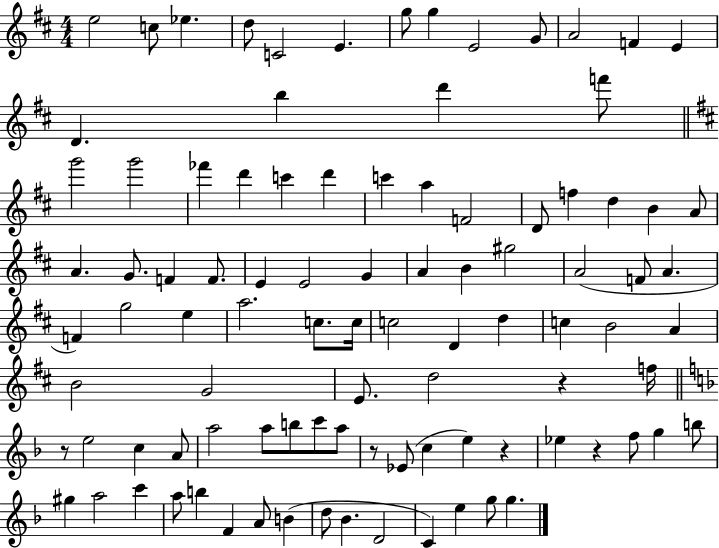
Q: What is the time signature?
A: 4/4